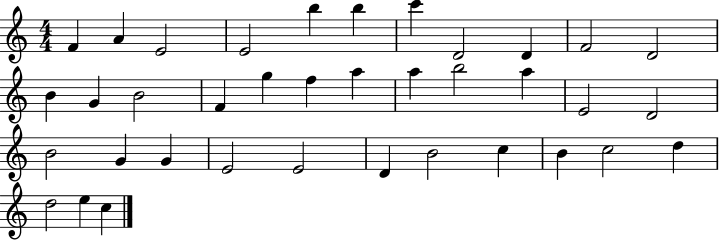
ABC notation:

X:1
T:
M:4/4
L:1/8
K:C
F2 A2 E4 | E4 b2 b2 | c'2 D4 D2 | F4 D4 |
B2 G2 B4 | F2 g2 f2 a2 | a2 b4 a2 | E4 D4 |
B4 G2 G2 | E4 E4 | D2 B4 c2 | B2 c4 d2 |
d4 e2 c2 |]